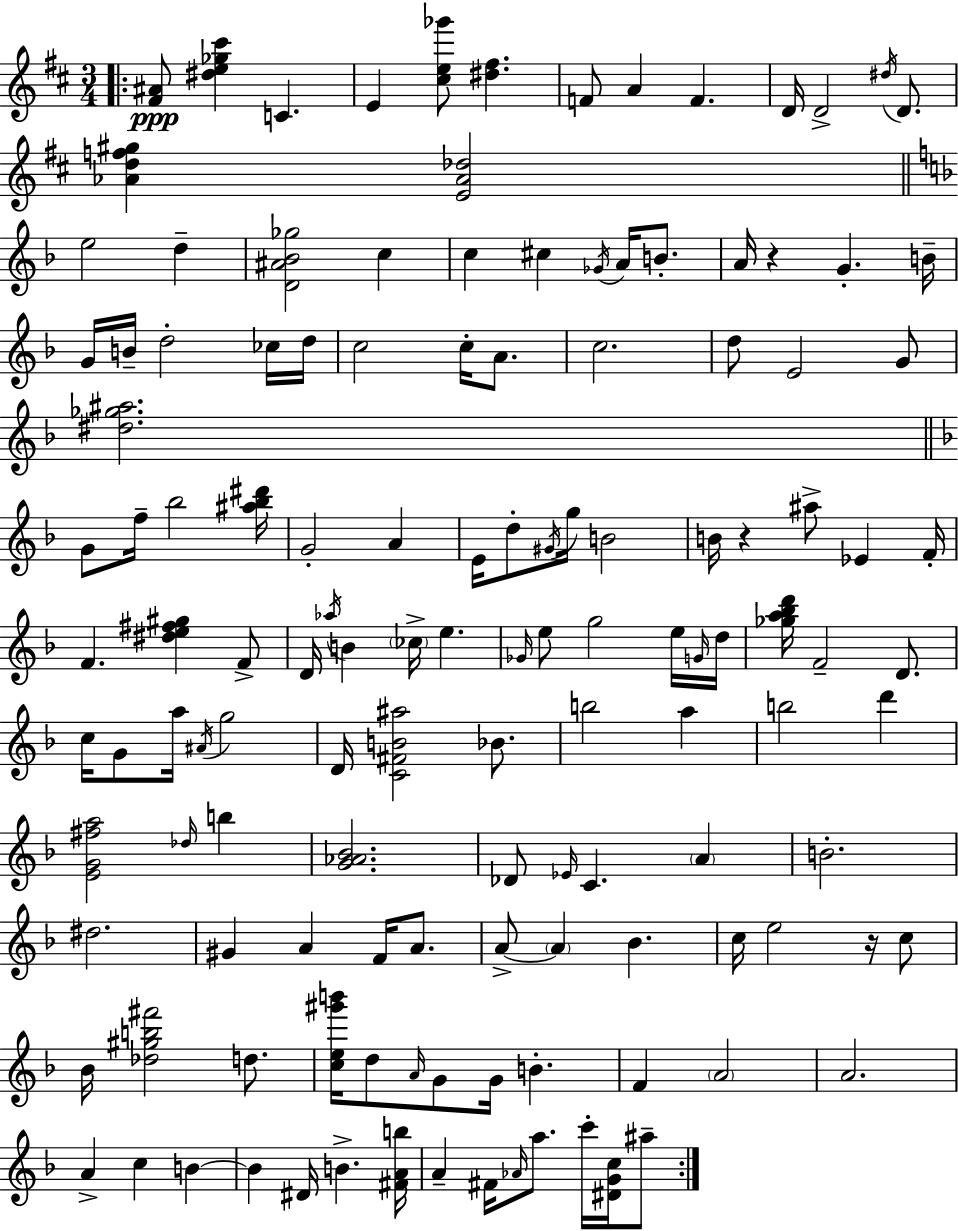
X:1
T:
M:3/4
L:1/8
K:D
|: !ppp![F^A] [^de_gc']2 =C3 | E2 [ce_g'] [^df]3 | =F A2 =F3 | D/2 !accent!D4 {/^d/2} =D3/2 |
[_Ad=f^g]2 [E_A_d]4 ||
K:F
e4 !tenuto!d2 | [D^AB_g]4 c2 | c2 ^c2 {/_G/2} A/2 .=B3/2 | A/2 z2 .G3 !tenuto!=B/2 |
G/2 !tenuto!=B/2 .d4 _c/2 d/2 | c4 .c/2 A3/2 | c6 | d E4 G |
[^d_g^a]6 ||
K:F
G !tenuto!f/2 b4 [^ab^d']/2 | .G4 A2 | E/2 .d {/^G/2} =g/2 =B4 | =B/2 z2 !accent!^a _E2 .F/2 |
F3 [^de^f^g]2 !accent!=F | D/2 {/_a/2} =B2 !accent!_c/2 e3 | {_G/2} e =g4 e/2 {=G/2} d/2 | [_gabd']/2 !tenuto!F4 D3/2 |
c/2 G a/2 {/^A/2} g4 | D/2 [C^F=B^a]4 _B3/2 | =b4 a2 | =b4 d'2 |
[EG^fa]4 {_d/2} =b2 | [G_AB]6 | _D {_E/2} C3 A2 | .=B6 |
^d6 | ^G2 A2 F/2 A3/2 | !accent!A- A2 B3 | c/2 e4 z/2 c |
B/2 [_d^g=b^f']4 =d3/2 | [ce^g'=b']/2 d {A/2} =G =G/2 .=B3 | F2 A4 | A6 |
!accent!A2 c2 =B2- | =B2 ^D/2 !accent!=B3 [^FA=b]/2 | !tenuto!A2 ^F/2 {_A/2} =a3/2 .c'/2 [^DGc]/2 !tenuto!^a :|